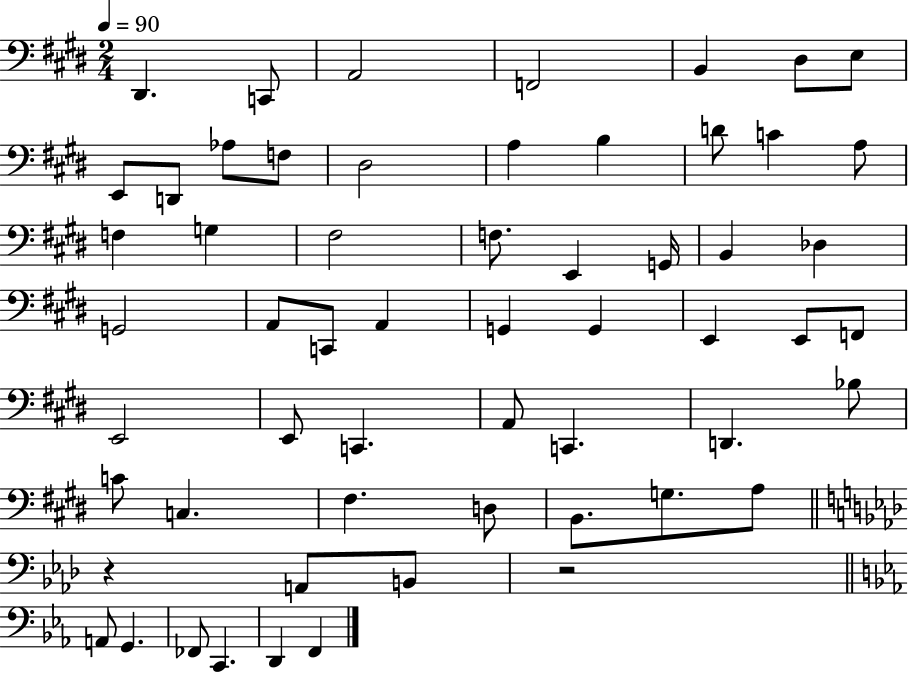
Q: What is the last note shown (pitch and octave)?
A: F2